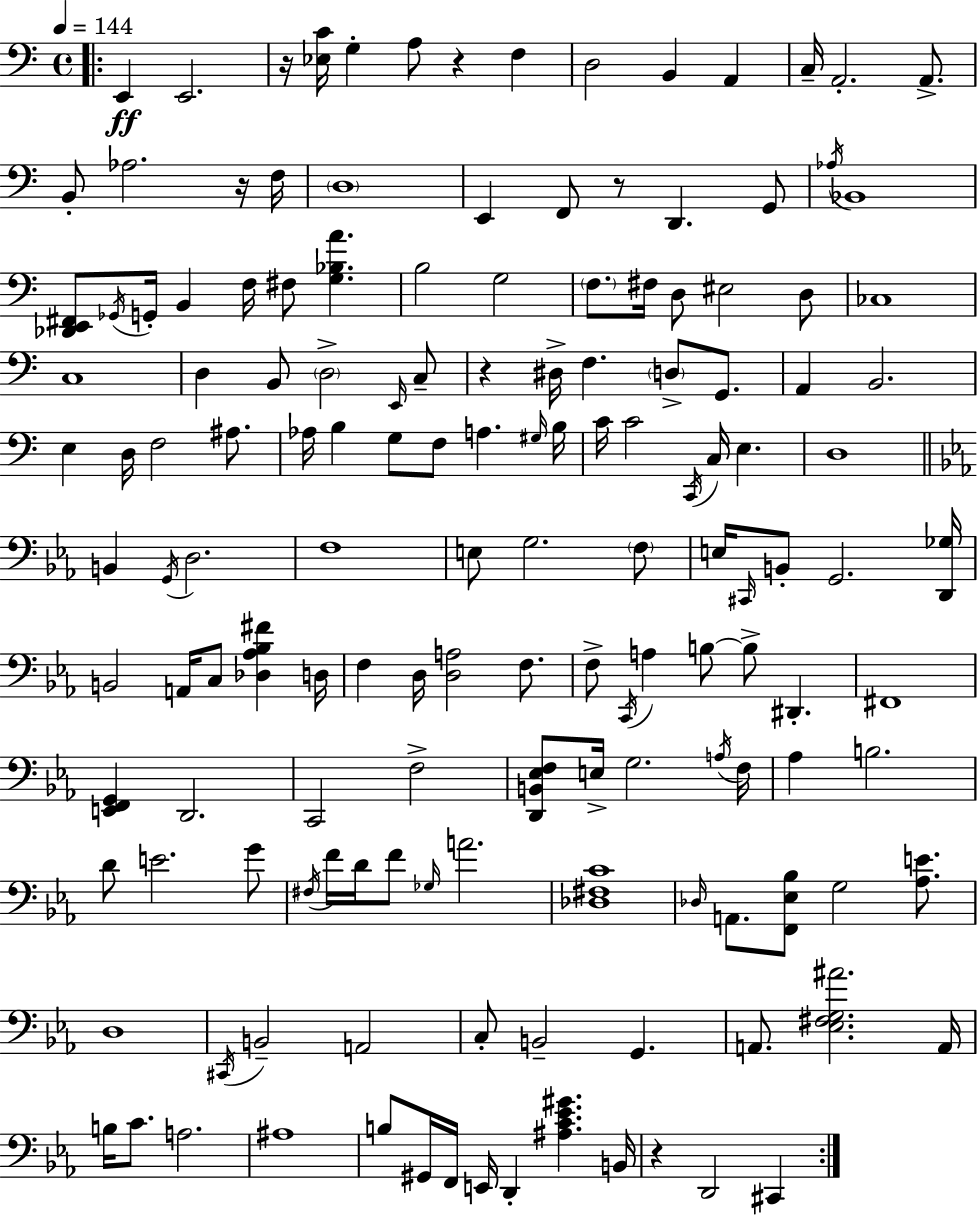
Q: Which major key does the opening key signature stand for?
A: C major